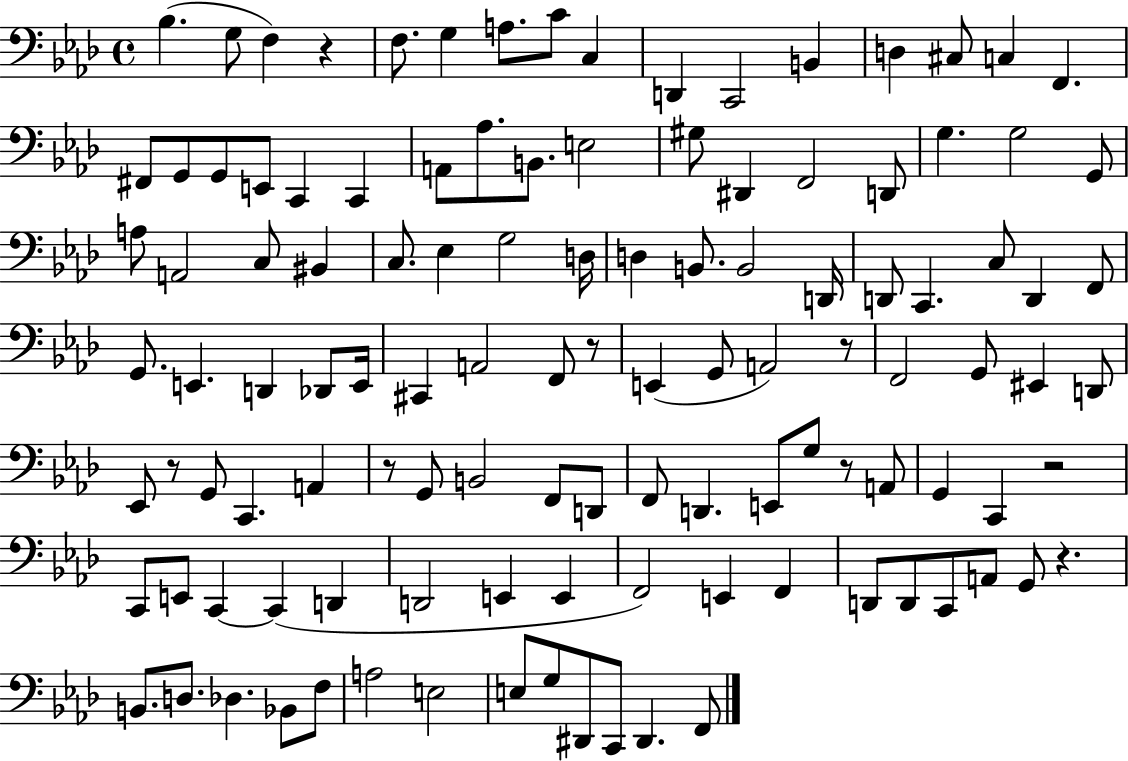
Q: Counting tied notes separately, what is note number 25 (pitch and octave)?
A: E3